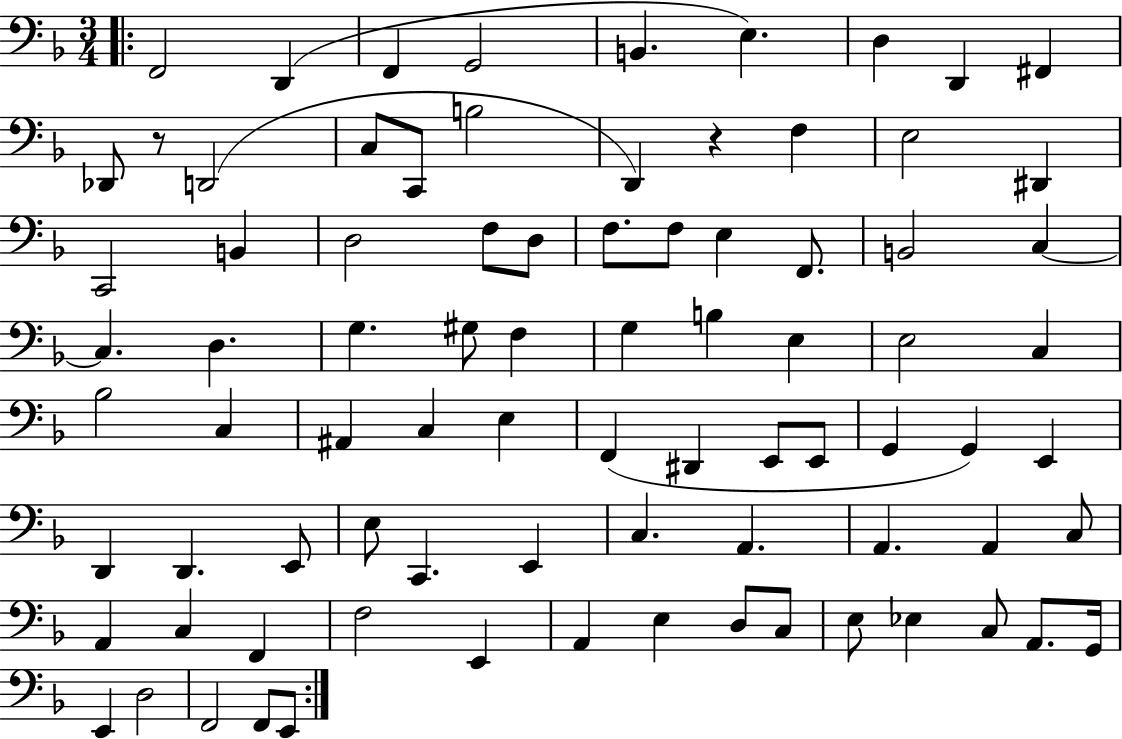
X:1
T:
M:3/4
L:1/8
K:F clef=bass
|: F,,4 (D,,2 | F,,2 G,,4 | =B,,3 E,3) | D,2 D,,2 ^F,,2 |
_D,, z (=D,,4 | C, C,, =B,4 | D,,2) z2 F,2 | E,4 ^D,,2 |
C,,4 =B,,2 | D,4 F, D, | F,3/2 F, E,2 F,,3/2 | =B,,4 C,2- |
C,3 D,3 | G,3 ^G, F,2 | G,2 =B,2 E,2 | E,4 C,2 |
B,4 C,2 | ^A,,2 C,2 E,2 | (F,,2 ^D,,2 E,, E,, | G,,2 G,,2) E,,2 |
D,,2 D,,3 E,, | E, C,,3 E,,2 | C,3 A,,3 | A,,3 A,,2 C, |
A,,2 C,2 F,,2 | F,4 E,,2 | A,,2 E,2 D, C, | E, _E,2 C, A,,3/2 G,,/2 |
E,,2 D,4 | F,,4 F,, E,, :|